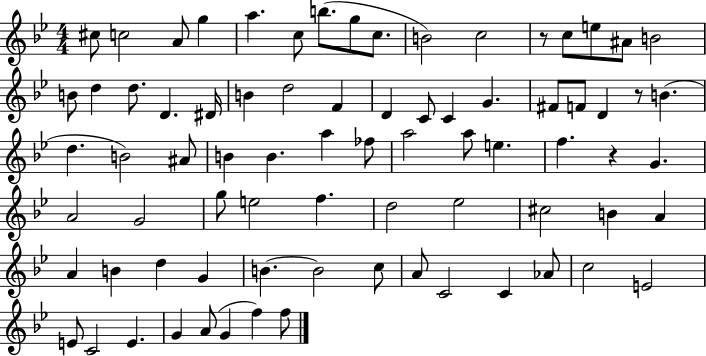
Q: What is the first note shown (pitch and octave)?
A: C#5